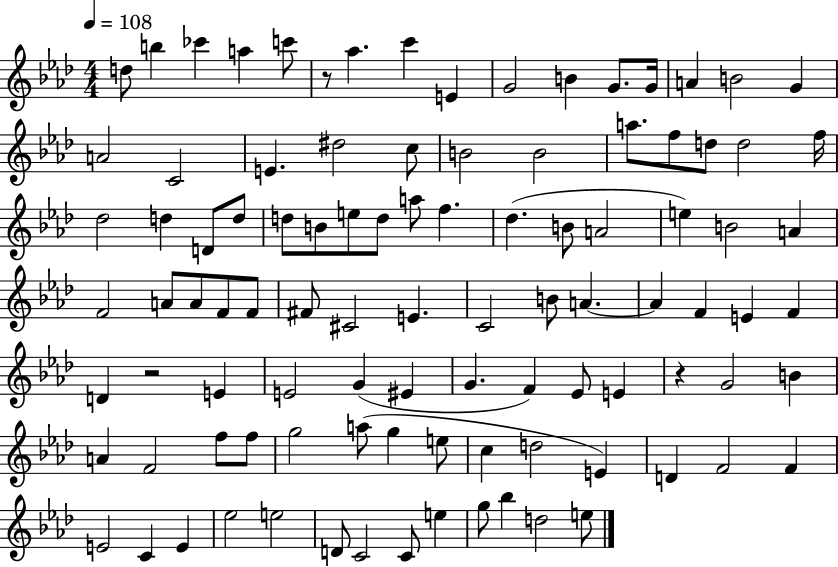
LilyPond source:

{
  \clef treble
  \numericTimeSignature
  \time 4/4
  \key aes \major
  \tempo 4 = 108
  d''8 b''4 ces'''4 a''4 c'''8 | r8 aes''4. c'''4 e'4 | g'2 b'4 g'8. g'16 | a'4 b'2 g'4 | \break a'2 c'2 | e'4. dis''2 c''8 | b'2 b'2 | a''8. f''8 d''8 d''2 f''16 | \break des''2 d''4 d'8 d''8 | d''8 b'8 e''8 d''8 a''8 f''4. | des''4.( b'8 a'2 | e''4) b'2 a'4 | \break f'2 a'8 a'8 f'8 f'8 | fis'8 cis'2 e'4. | c'2 b'8 a'4.~ | a'4 f'4 e'4 f'4 | \break d'4 r2 e'4 | e'2 g'4( eis'4 | g'4. f'4) ees'8 e'4 | r4 g'2 b'4 | \break a'4 f'2 f''8 f''8 | g''2 a''8( g''4 e''8 | c''4 d''2 e'4) | d'4 f'2 f'4 | \break e'2 c'4 e'4 | ees''2 e''2 | d'8 c'2 c'8 e''4 | g''8 bes''4 d''2 e''8 | \break \bar "|."
}